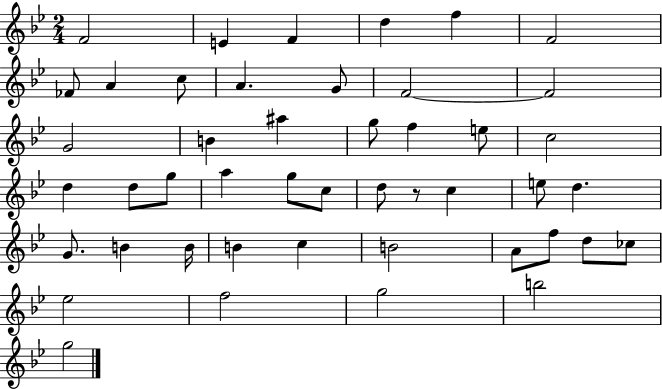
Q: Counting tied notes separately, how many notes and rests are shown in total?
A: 46